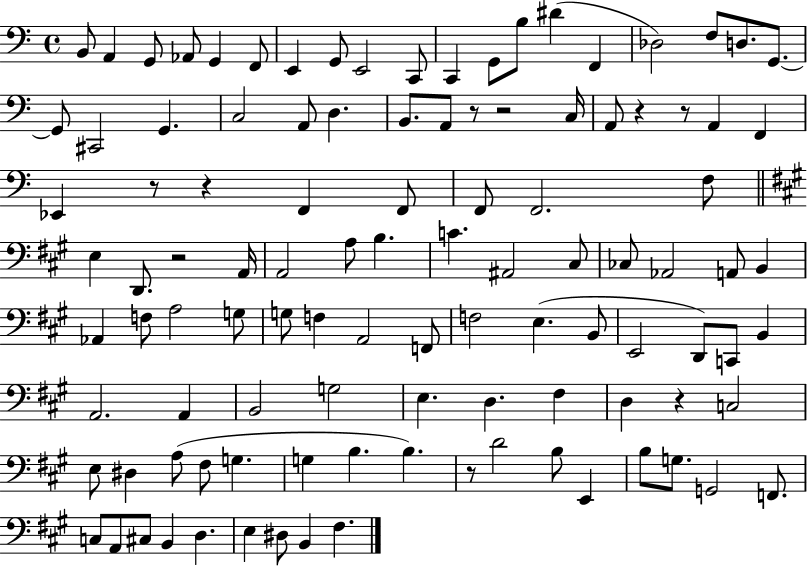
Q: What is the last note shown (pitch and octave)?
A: F#3